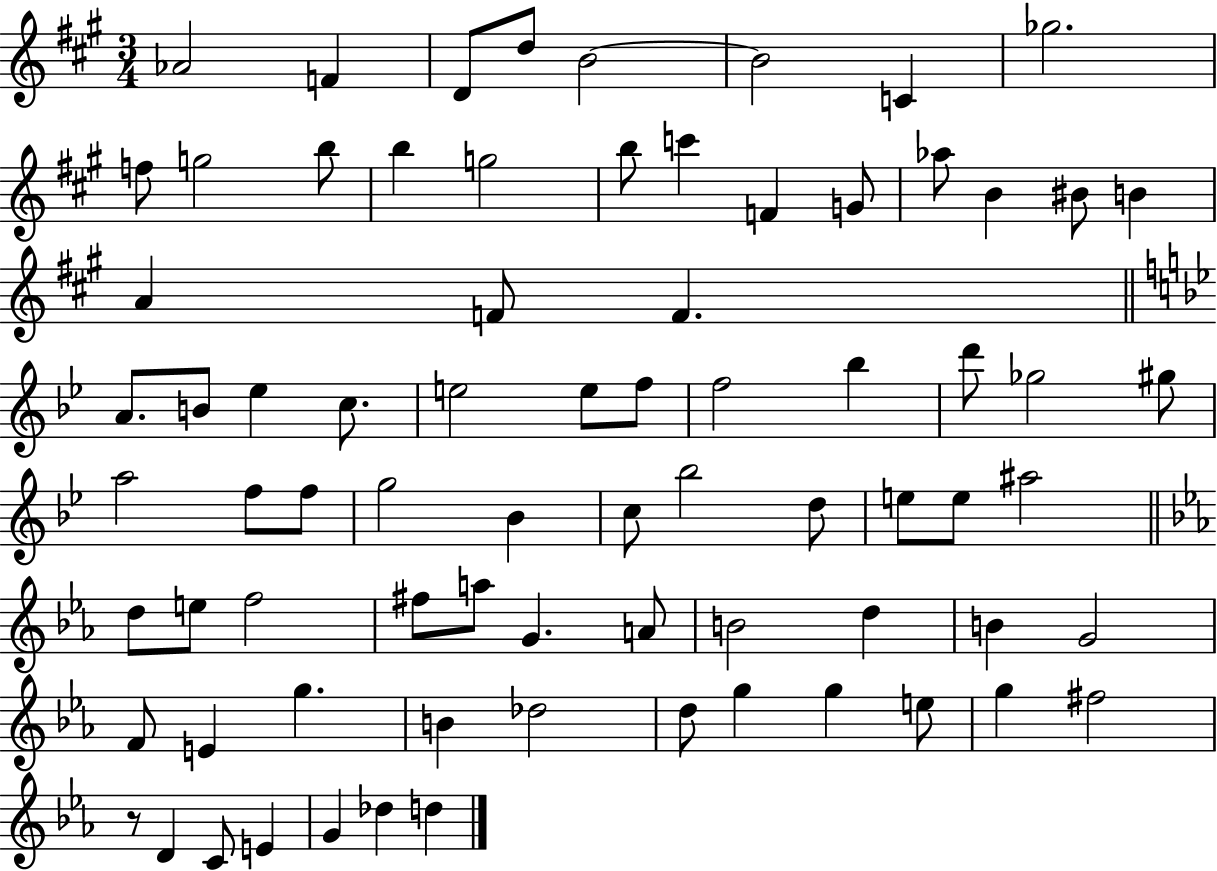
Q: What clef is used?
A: treble